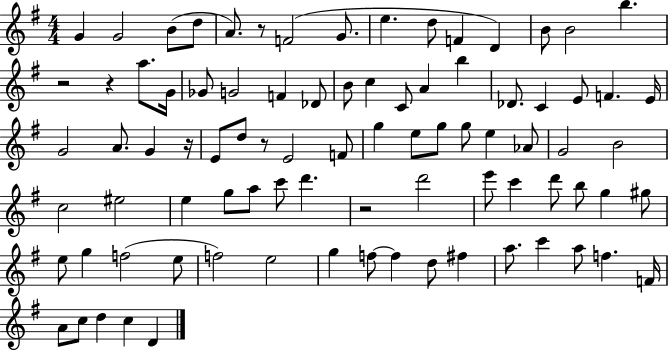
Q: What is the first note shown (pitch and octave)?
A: G4